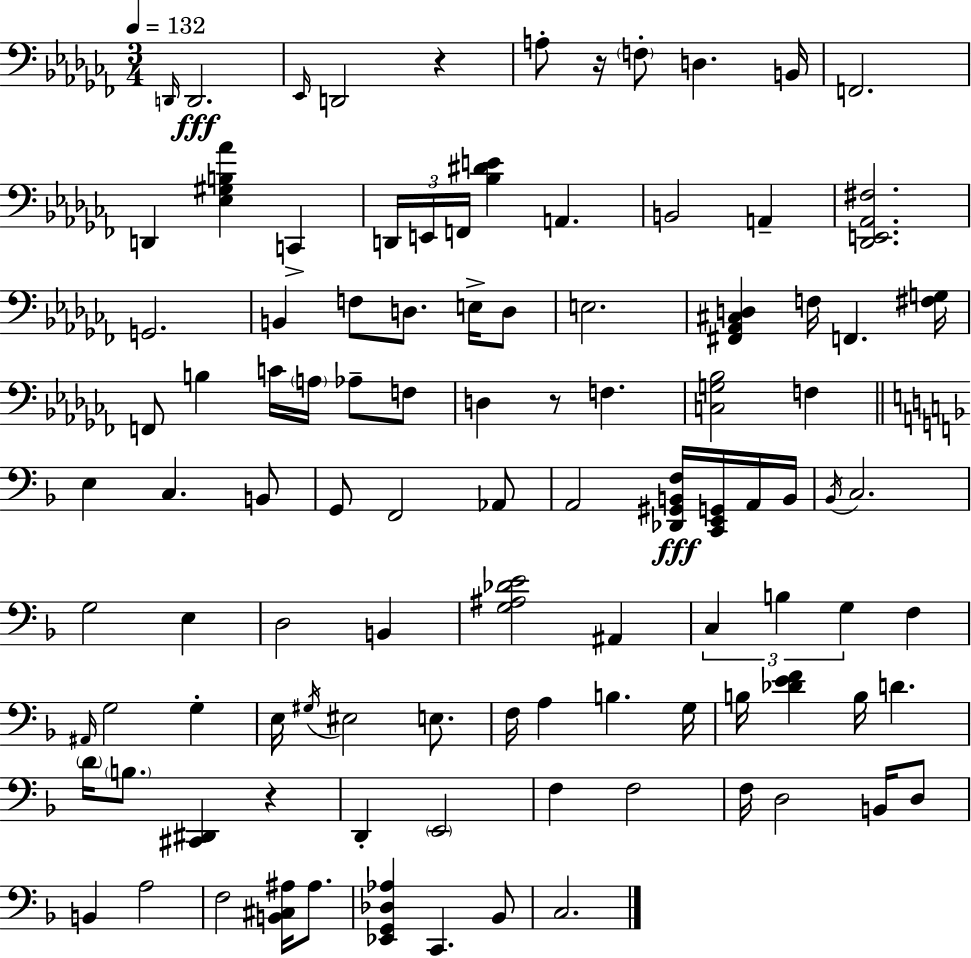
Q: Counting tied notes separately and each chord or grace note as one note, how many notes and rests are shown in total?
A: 103